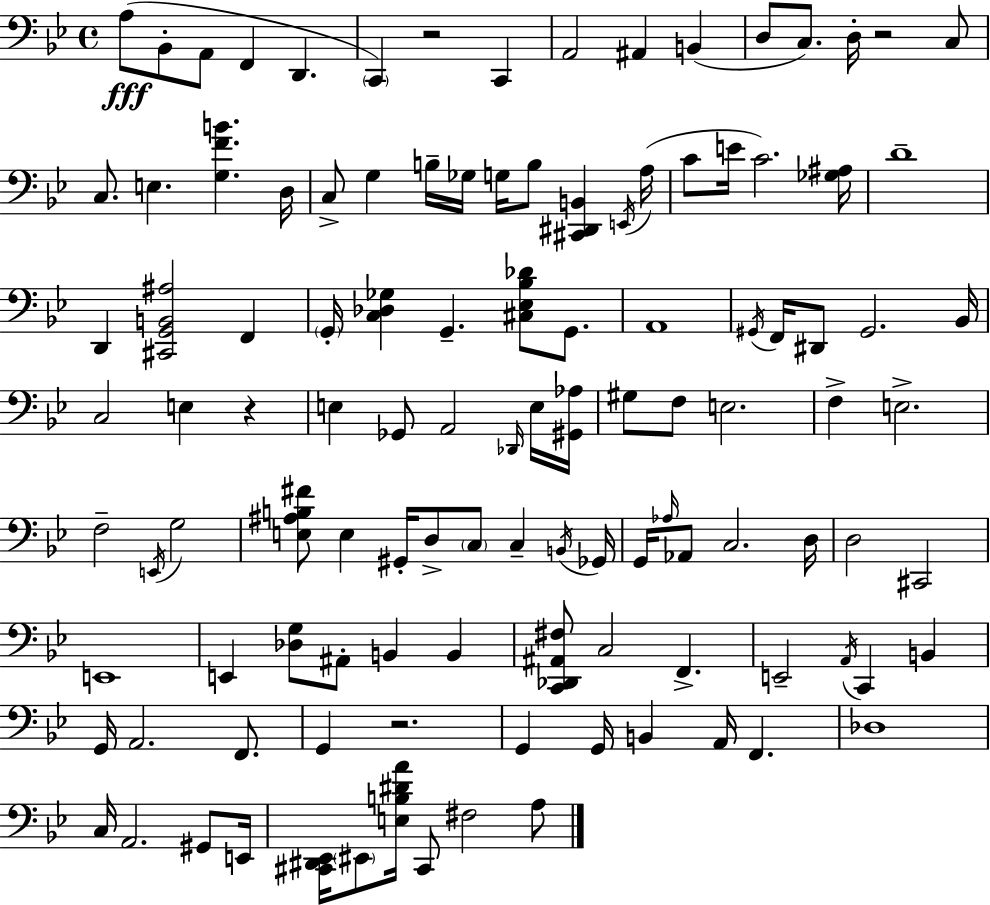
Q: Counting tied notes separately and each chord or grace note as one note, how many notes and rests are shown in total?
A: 114